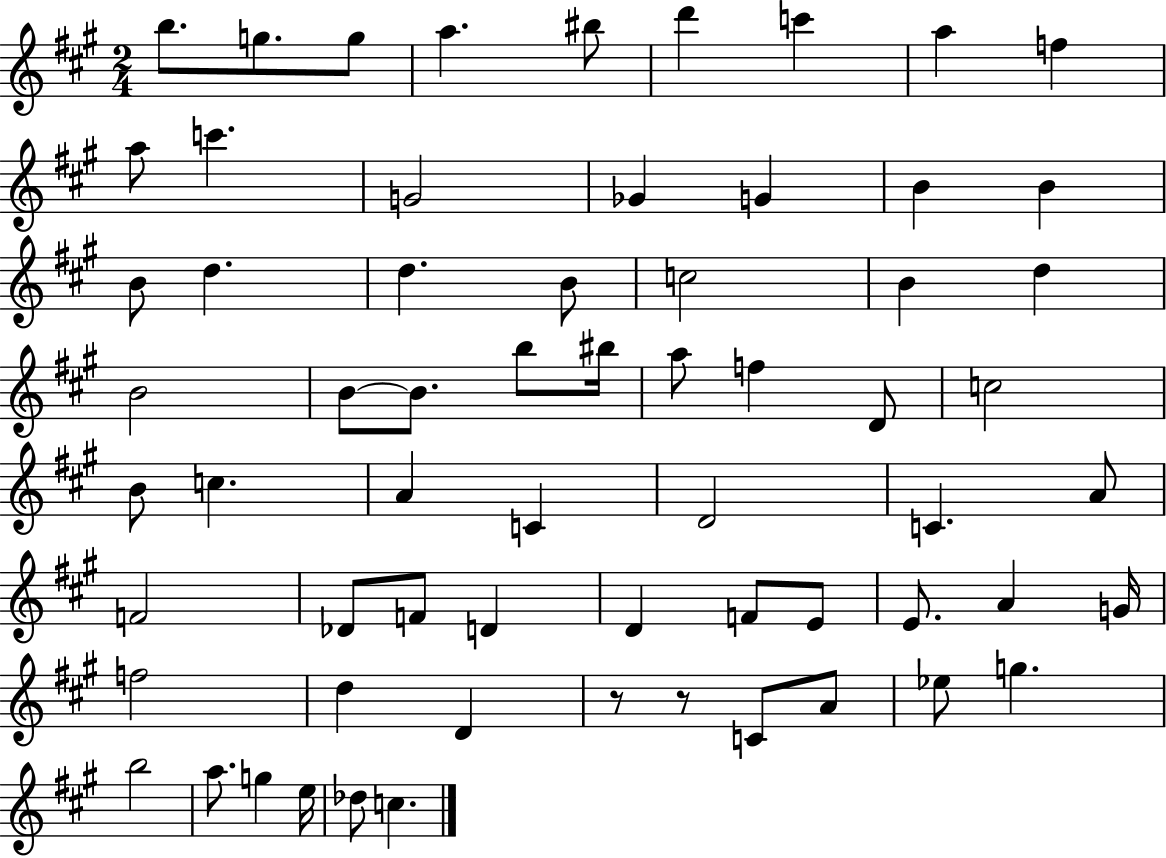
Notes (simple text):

B5/e. G5/e. G5/e A5/q. B#5/e D6/q C6/q A5/q F5/q A5/e C6/q. G4/h Gb4/q G4/q B4/q B4/q B4/e D5/q. D5/q. B4/e C5/h B4/q D5/q B4/h B4/e B4/e. B5/e B#5/s A5/e F5/q D4/e C5/h B4/e C5/q. A4/q C4/q D4/h C4/q. A4/e F4/h Db4/e F4/e D4/q D4/q F4/e E4/e E4/e. A4/q G4/s F5/h D5/q D4/q R/e R/e C4/e A4/e Eb5/e G5/q. B5/h A5/e. G5/q E5/s Db5/e C5/q.